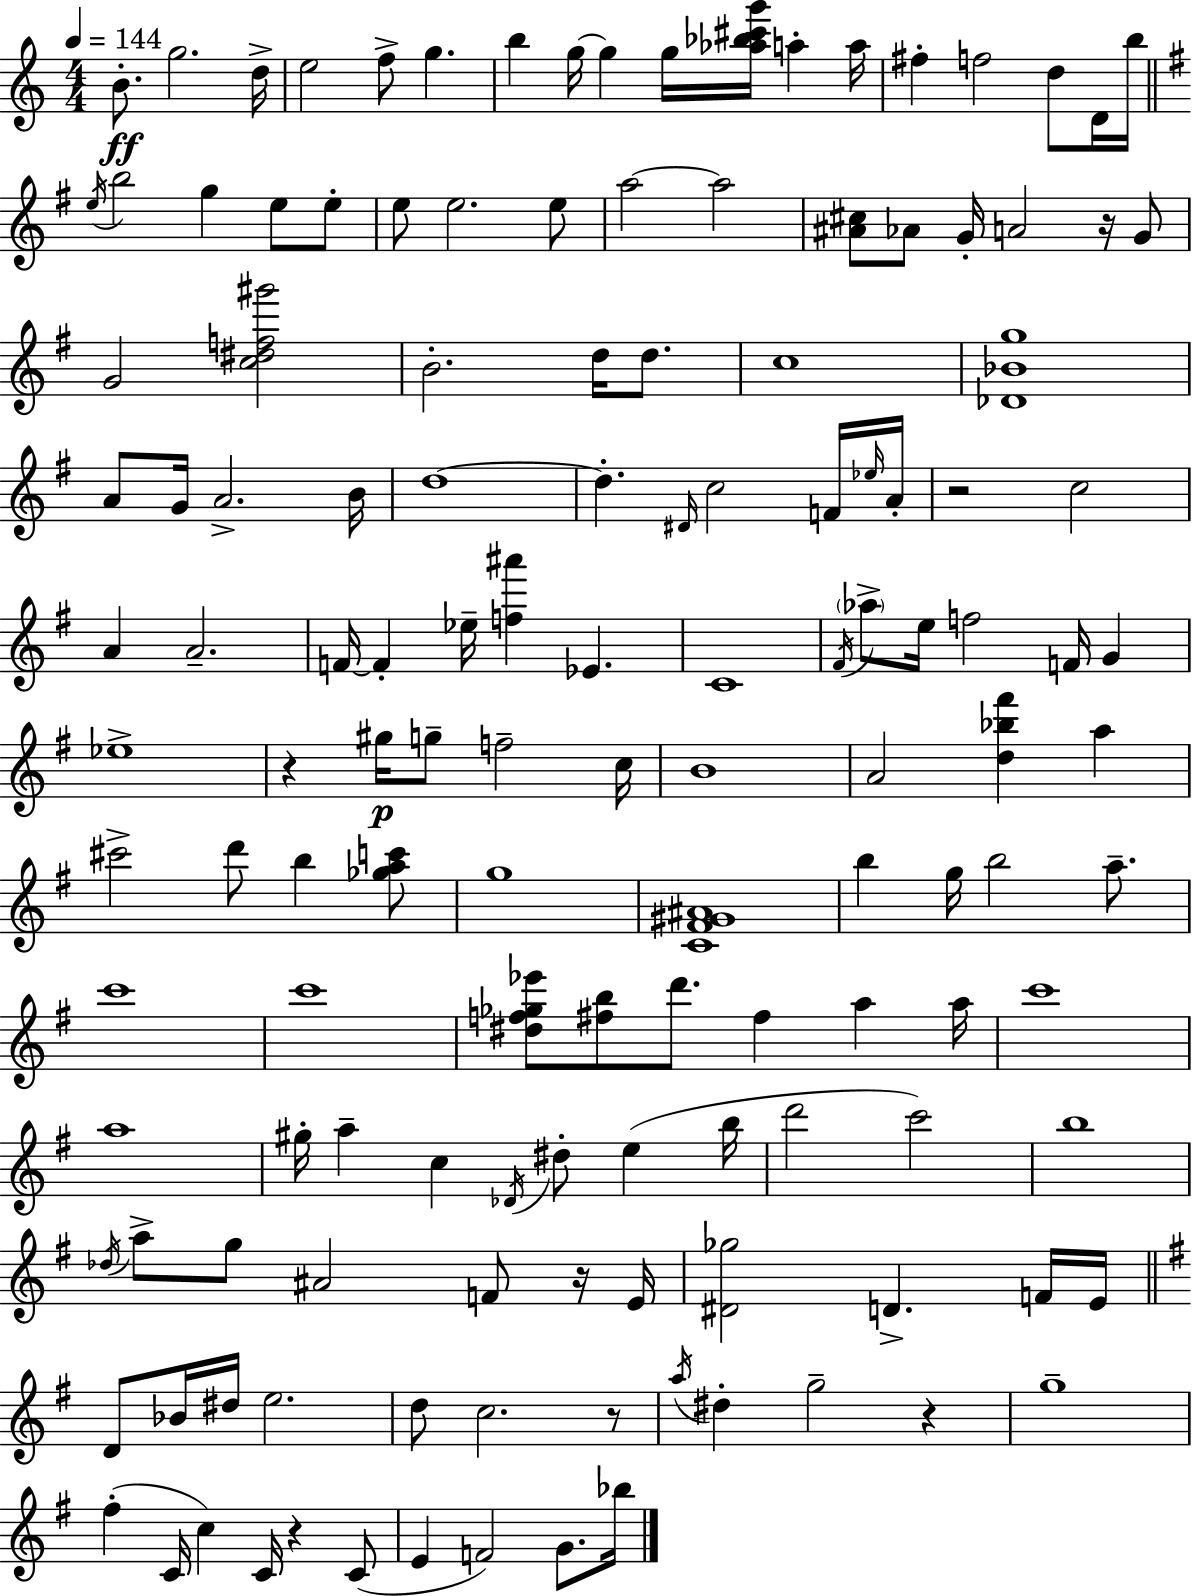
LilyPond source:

{
  \clef treble
  \numericTimeSignature
  \time 4/4
  \key a \minor
  \tempo 4 = 144
  b'8.-.\ff g''2. d''16-> | e''2 f''8-> g''4. | b''4 g''16~ g''4 g''16 <aes'' bes'' cis''' g'''>16 a''4-. a''16 | fis''4-. f''2 d''8 d'16 b''16 | \break \bar "||" \break \key g \major \acciaccatura { e''16 } b''2 g''4 e''8 e''8-. | e''8 e''2. e''8 | a''2~ a''2 | <ais' cis''>8 aes'8 g'16-. a'2 r16 g'8 | \break g'2 <c'' dis'' f'' gis'''>2 | b'2.-. d''16 d''8. | c''1 | <des' bes' g''>1 | \break a'8 g'16 a'2.-> b'16 | d''1~ | d''4.-. \grace { dis'16 } c''2 f'16 \grace { ees''16 } a'16-. | r2 c''2 | \break a'4 a'2.-- | f'16~ f'4-. ees''16-- <f'' ais'''>4 ees'4. | c'1 | \acciaccatura { fis'16 } \parenthesize aes''8-> e''16 f''2 f'16 g'4 | \break ees''1-> | r4 gis''16\p g''8-- f''2-- c''16 | b'1 | a'2 <d'' bes'' fis'''>4 a''4 | \break cis'''2-> d'''8 b''4 <ges'' a'' c'''>8 | g''1 | <c' fis' gis' ais'>1 | b''4 g''16 b''2 a''8.-- | \break c'''1 | c'''1 | <dis'' f'' ges'' ees'''>8 <fis'' b''>8 d'''8. fis''4 a''4 a''16 | c'''1 | \break a''1 | gis''16-. a''4-- c''4 \acciaccatura { des'16 } dis''8-. e''4( b''16 | d'''2 c'''2) | b''1 | \break \acciaccatura { des''16 } a''8-> g''8 ais'2 f'8 r16 e'16 | <dis' ges''>2 d'4.-> f'16 e'16 | \bar "||" \break \key g \major d'8 bes'16 dis''16 e''2. | d''8 c''2. r8 | \acciaccatura { a''16 } dis''4-. g''2-- r4 | g''1-- | \break fis''4-.( c'16 c''4) c'16 r4 c'8( | e'4 f'2) g'8. bes''16 | \bar "|."
}